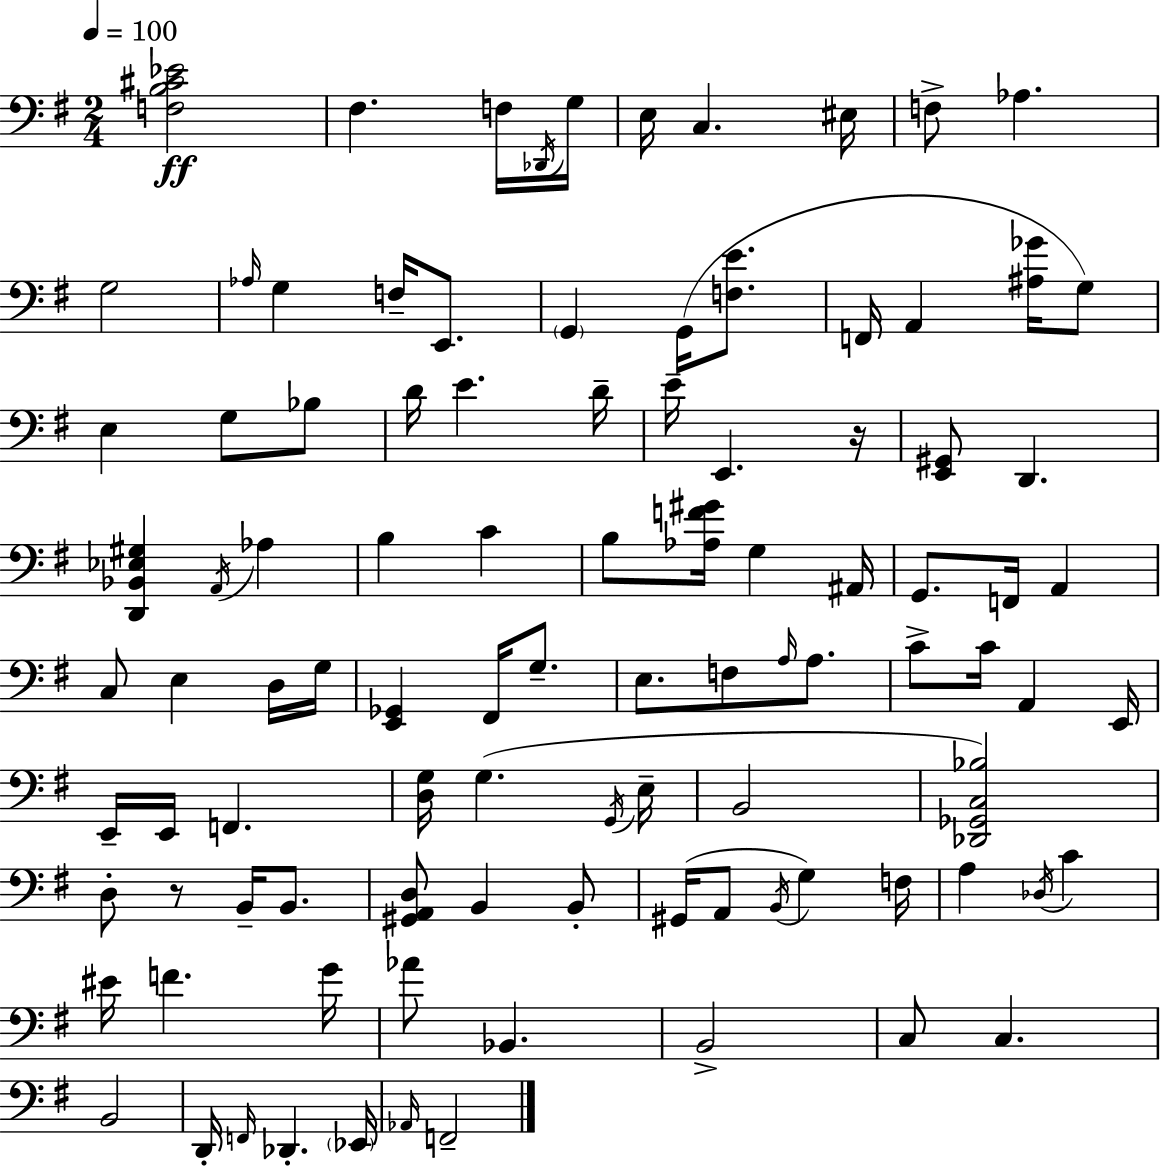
[F3,B3,C#4,Eb4]/h F#3/q. F3/s {Db2/s} G3/s E3/s C3/q. E#3/s F3/e Ab3/q. G3/h {Ab3/s} G3/q F3/s E2/e. G2/q G2/s [F3,E4]/e. F2/s A2/q [A#3,Gb4]/s G3/e E3/q G3/e Bb3/e D4/s E4/q. D4/s E4/s E2/q. R/s [E2,G#2]/e D2/q. [D2,Bb2,Eb3,G#3]/q {A2/s} Ab3/q B3/q C4/q B3/e [Ab3,F4,G#4]/s G3/q A#2/s G2/e. F2/s A2/q C3/e E3/q D3/s G3/s [E2,Gb2]/q F#2/s G3/e. E3/e. F3/e {A3/s} A3/e. C4/e C4/s A2/q E2/s E2/s E2/s F2/q. [D3,G3]/s G3/q. {G2/s} E3/s B2/h [Db2,Gb2,C3,Bb3]/h D3/e R/e B2/s B2/e. [G#2,A2,D3]/e B2/q B2/e G#2/s A2/e {B2/s} G3/q F3/s A3/q {Db3/s} C4/q E#4/s F4/q. G4/s Ab4/e Bb2/q. B2/h C3/e C3/q. B2/h D2/s {F2/s} Db2/q. Eb2/s {Ab2/s} F2/h